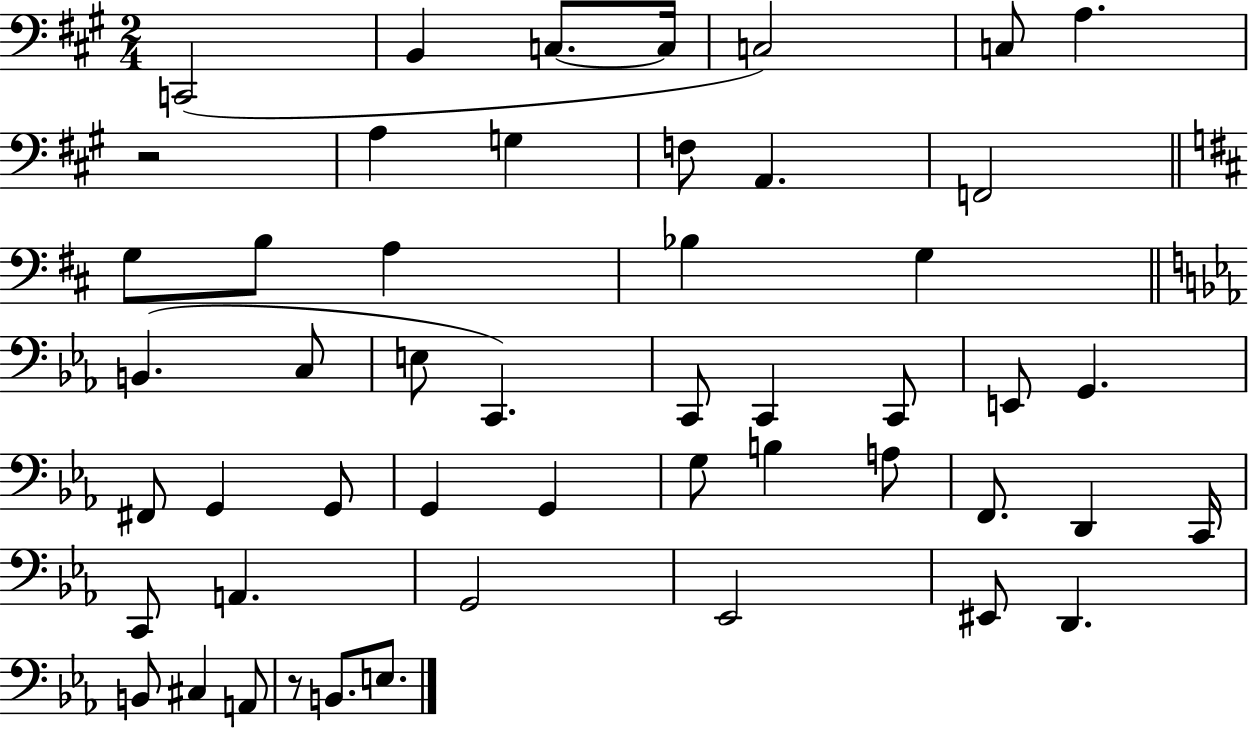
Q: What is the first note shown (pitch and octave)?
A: C2